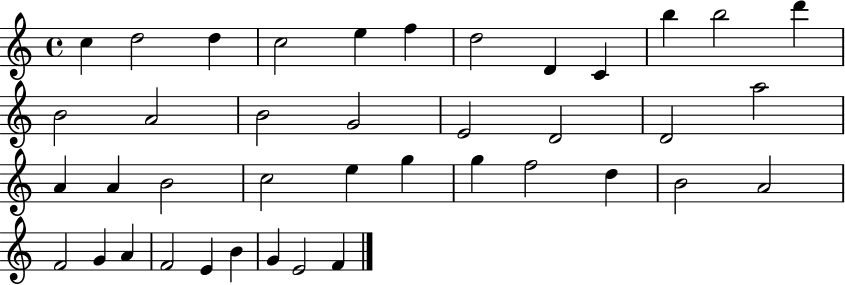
{
  \clef treble
  \time 4/4
  \defaultTimeSignature
  \key c \major
  c''4 d''2 d''4 | c''2 e''4 f''4 | d''2 d'4 c'4 | b''4 b''2 d'''4 | \break b'2 a'2 | b'2 g'2 | e'2 d'2 | d'2 a''2 | \break a'4 a'4 b'2 | c''2 e''4 g''4 | g''4 f''2 d''4 | b'2 a'2 | \break f'2 g'4 a'4 | f'2 e'4 b'4 | g'4 e'2 f'4 | \bar "|."
}